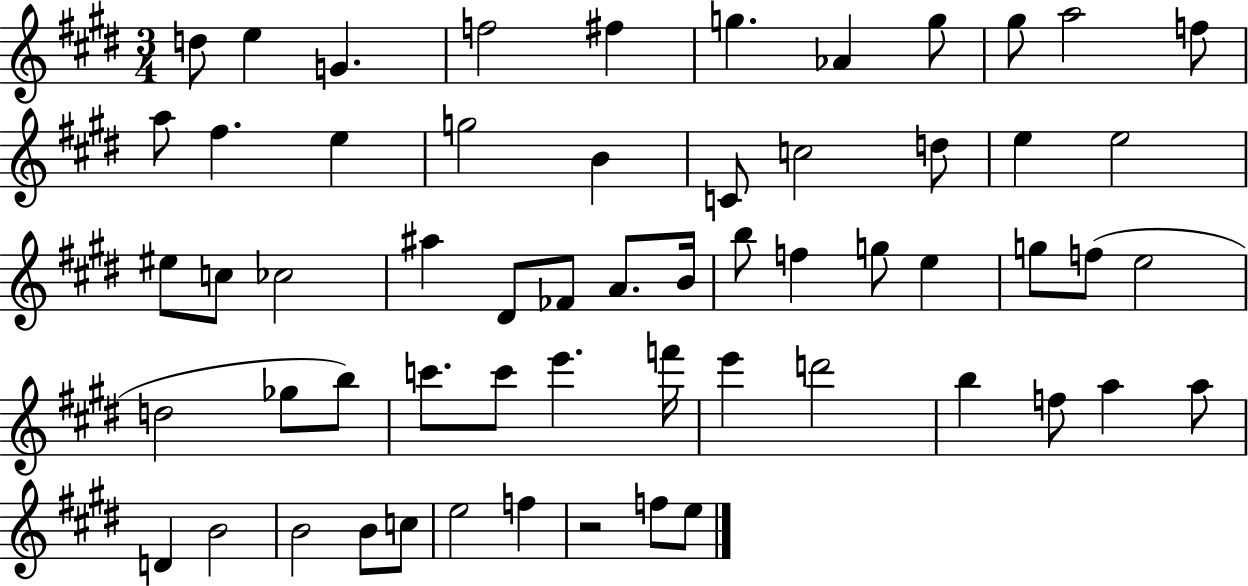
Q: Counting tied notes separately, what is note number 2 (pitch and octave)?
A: E5